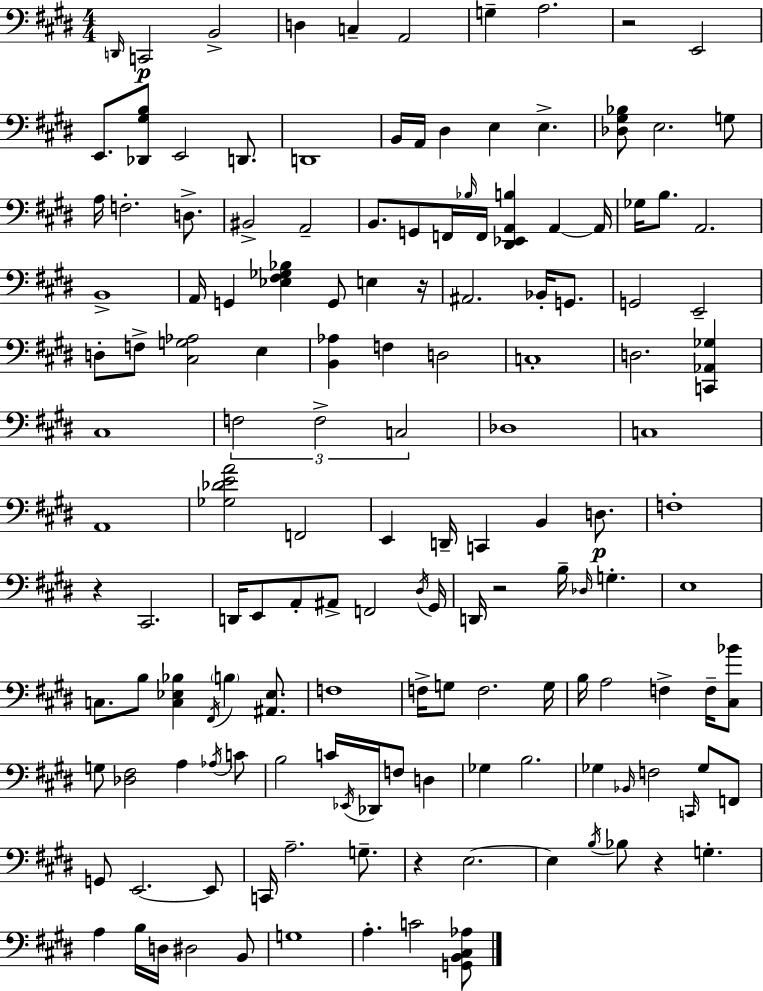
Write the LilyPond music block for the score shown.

{
  \clef bass
  \numericTimeSignature
  \time 4/4
  \key e \major
  \grace { d,16 }\p c,2 b,2-> | d4 c4-- a,2 | g4-- a2. | r2 e,2 | \break e,8. <des, gis b>8 e,2 d,8. | d,1 | b,16 a,16 dis4 e4 e4.-> | <des gis bes>8 e2. g8 | \break a16 f2.-. d8.-> | bis,2-> a,2-- | b,8. g,8 f,16 \grace { bes16 } f,16 <dis, ees, a, b>4 a,4~ a,16 | ges16 b8. a,2. | \break b,1-> | a,16 g,4 <ees fis ges bes>4 g,8 e4 r16 | ais,2. bes,16-. g,8. | g,2 e,2-- | \break d8-. f8-> <cis g aes>2 e4 | <b, aes>4 f4 d2 | c1-. | d2. <c, aes, ges>4 | \break cis1 | \tuplet 3/2 { f2 f2-> c2 } | des1 | c1 | \break a,1 | <ges des' e' a'>2 f,2 | e,4 d,16-- c,4 b,4 d8.\p | f1-. | \break r4 cis,2. | d,16 e,8 a,8-. ais,8-> f,2 \acciaccatura { dis16 } gis,16 | d,16 r2 b16-- \grace { des16 } g4.-. | e1 | \break c8. b8 <c ees bes>4 \acciaccatura { fis,16 } \parenthesize b4 <ais, ees>8. | f1 | f16-> g8 f2. g16 | b16 a2 f4-> f16-- <cis bes'>8 | \break g8 <des fis>2 a4 \acciaccatura { aes16 } c'8 | b2 c'16 \acciaccatura { ees,16 } des,16 f8 d4 | ges4 b2. | ges4 \grace { bes,16 } f2 \grace { c,16 } ges8 f,8 | \break g,8 e,2.~ e,8 | c,16 a2.-- g8.-- | r4 e2.~ | e4 \acciaccatura { b16 } bes8 r4 g4.-. | \break a4 b16 d16 dis2 b,8 | g1 | a4.-. c'2 <g, b, cis aes>8 | \bar "|."
}